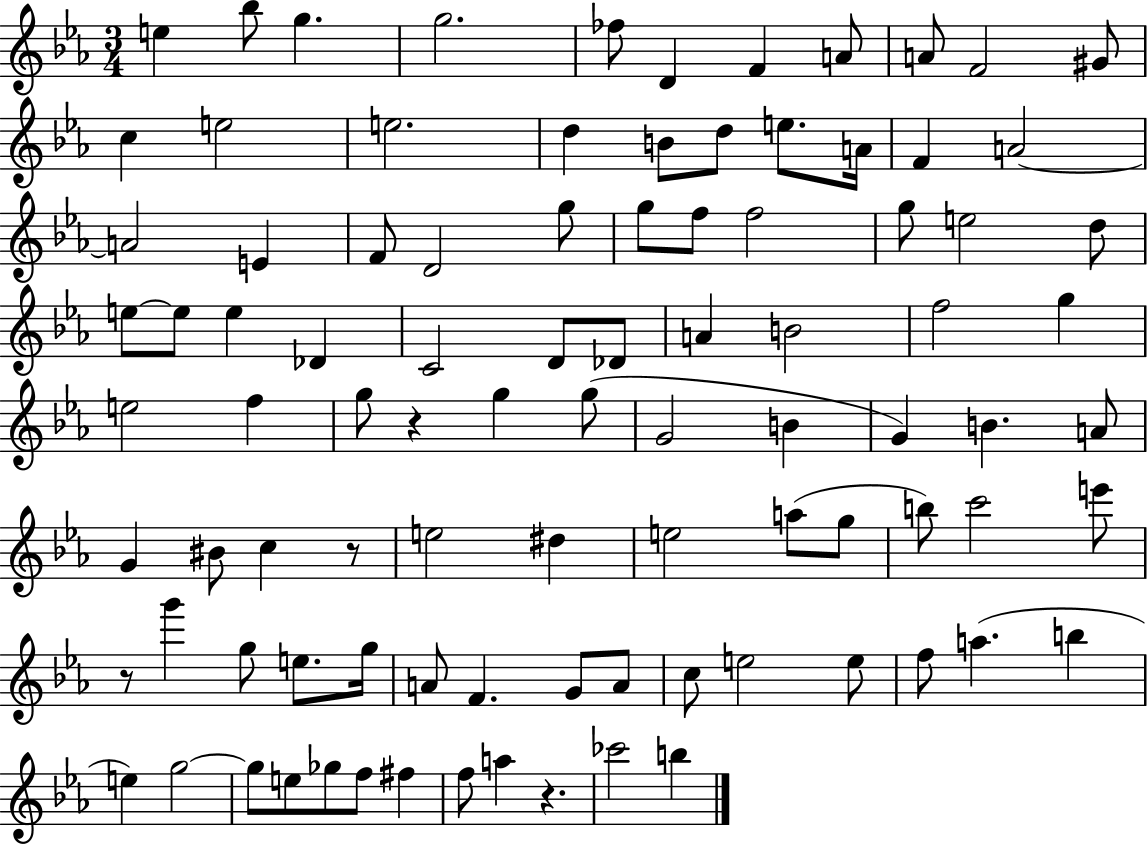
E5/q Bb5/e G5/q. G5/h. Fb5/e D4/q F4/q A4/e A4/e F4/h G#4/e C5/q E5/h E5/h. D5/q B4/e D5/e E5/e. A4/s F4/q A4/h A4/h E4/q F4/e D4/h G5/e G5/e F5/e F5/h G5/e E5/h D5/e E5/e E5/e E5/q Db4/q C4/h D4/e Db4/e A4/q B4/h F5/h G5/q E5/h F5/q G5/e R/q G5/q G5/e G4/h B4/q G4/q B4/q. A4/e G4/q B#4/e C5/q R/e E5/h D#5/q E5/h A5/e G5/e B5/e C6/h E6/e R/e G6/q G5/e E5/e. G5/s A4/e F4/q. G4/e A4/e C5/e E5/h E5/e F5/e A5/q. B5/q E5/q G5/h G5/e E5/e Gb5/e F5/e F#5/q F5/e A5/q R/q. Cb6/h B5/q